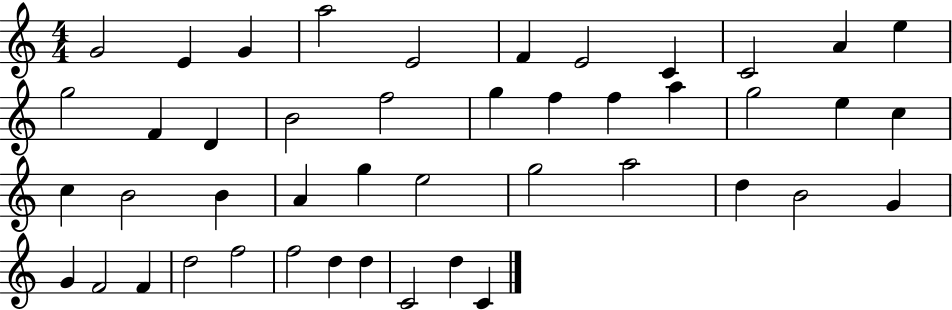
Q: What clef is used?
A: treble